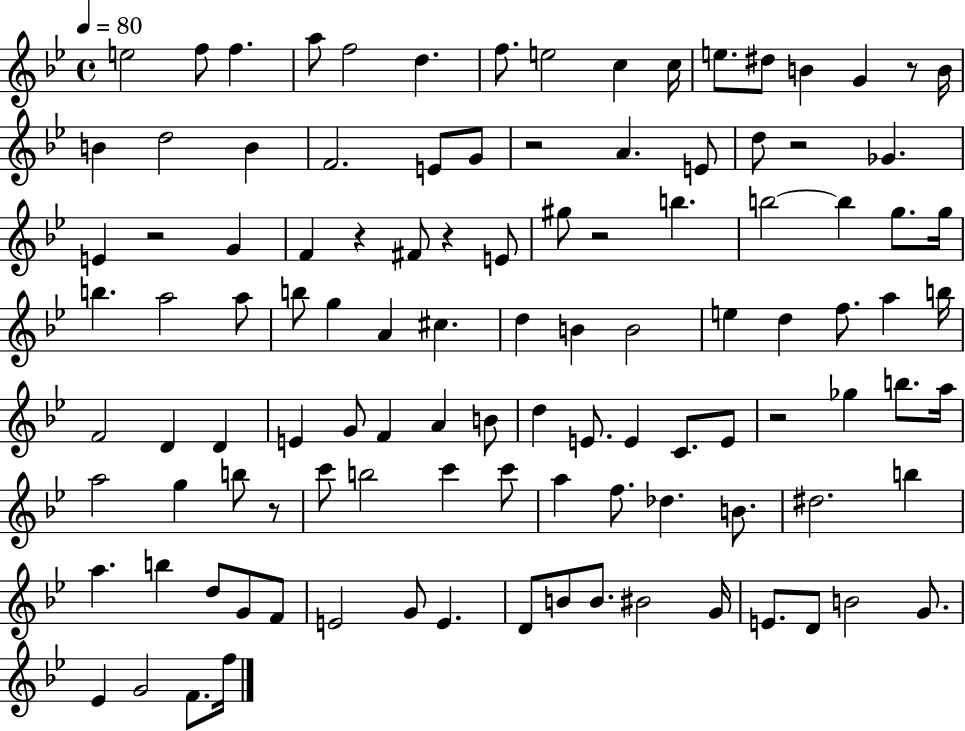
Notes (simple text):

E5/h F5/e F5/q. A5/e F5/h D5/q. F5/e. E5/h C5/q C5/s E5/e. D#5/e B4/q G4/q R/e B4/s B4/q D5/h B4/q F4/h. E4/e G4/e R/h A4/q. E4/e D5/e R/h Gb4/q. E4/q R/h G4/q F4/q R/q F#4/e R/q E4/e G#5/e R/h B5/q. B5/h B5/q G5/e. G5/s B5/q. A5/h A5/e B5/e G5/q A4/q C#5/q. D5/q B4/q B4/h E5/q D5/q F5/e. A5/q B5/s F4/h D4/q D4/q E4/q G4/e F4/q A4/q B4/e D5/q E4/e. E4/q C4/e. E4/e R/h Gb5/q B5/e. A5/s A5/h G5/q B5/e R/e C6/e B5/h C6/q C6/e A5/q F5/e. Db5/q. B4/e. D#5/h. B5/q A5/q. B5/q D5/e G4/e F4/e E4/h G4/e E4/q. D4/e B4/e B4/e. B#4/h G4/s E4/e. D4/e B4/h G4/e. Eb4/q G4/h F4/e. F5/s